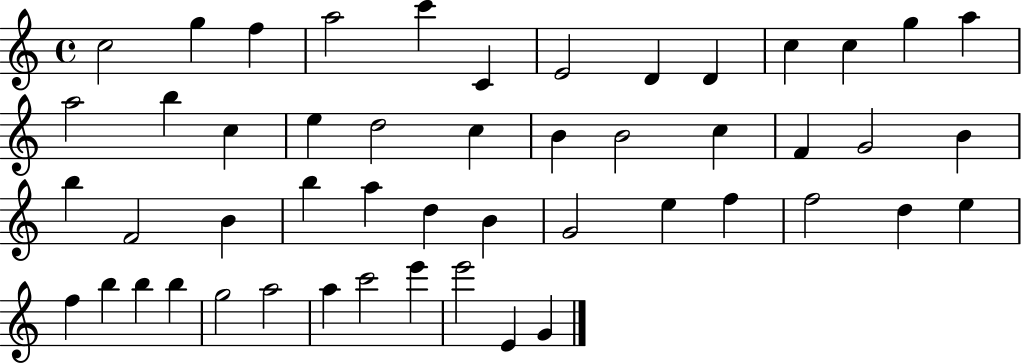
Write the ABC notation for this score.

X:1
T:
M:C
L:1/8
K:C
c4 g2 f2 | a4 c'2 C2 | E4 D2 D2 | c2 c2 g2 a2 |
a4 b2 c2 | e2 d4 c2 | B2 B4 c2 | F2 G4 B2 |
b2 F4 B2 | b2 a2 d2 B2 | G4 e2 f2 | f4 d2 e2 |
f2 b2 b2 b2 | g4 a4 | a2 c'4 e'2 | e'4 E2 G2 |]